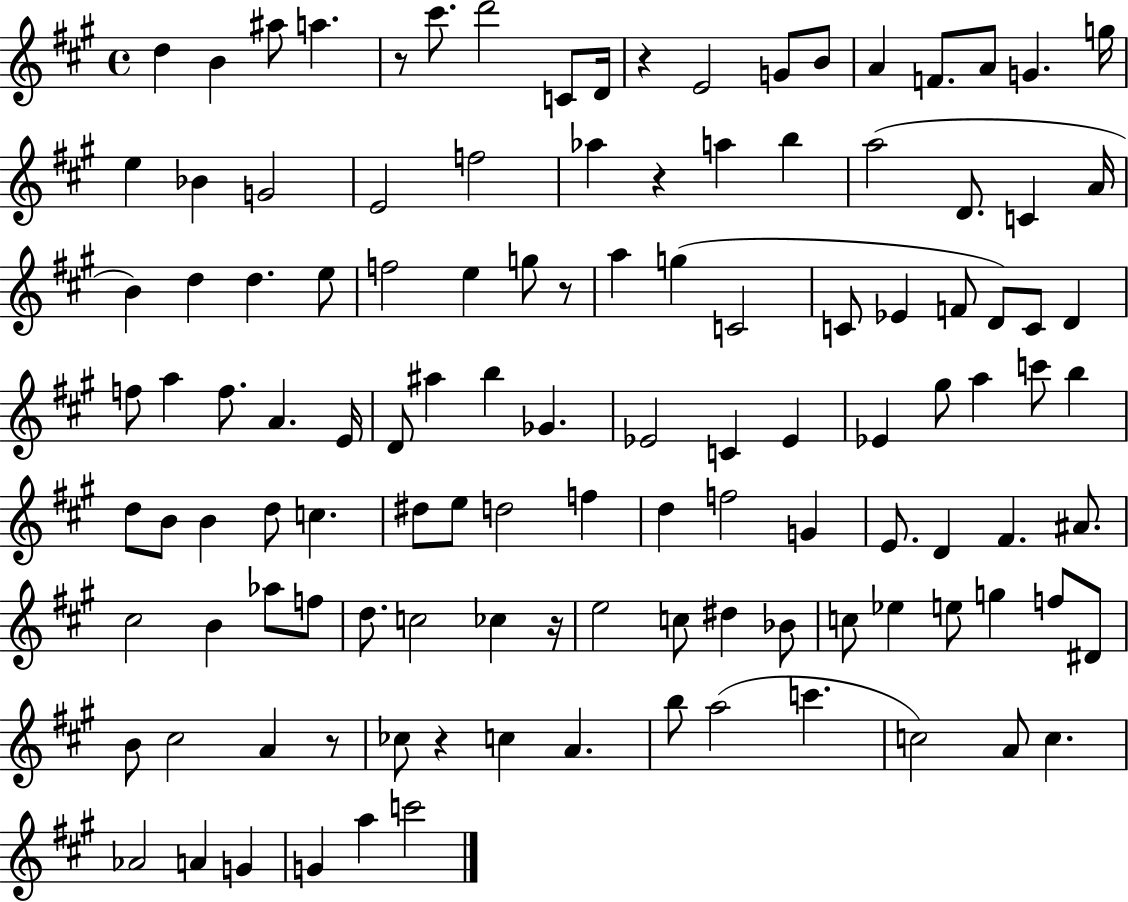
{
  \clef treble
  \time 4/4
  \defaultTimeSignature
  \key a \major
  d''4 b'4 ais''8 a''4. | r8 cis'''8. d'''2 c'8 d'16 | r4 e'2 g'8 b'8 | a'4 f'8. a'8 g'4. g''16 | \break e''4 bes'4 g'2 | e'2 f''2 | aes''4 r4 a''4 b''4 | a''2( d'8. c'4 a'16 | \break b'4) d''4 d''4. e''8 | f''2 e''4 g''8 r8 | a''4 g''4( c'2 | c'8 ees'4 f'8 d'8) c'8 d'4 | \break f''8 a''4 f''8. a'4. e'16 | d'8 ais''4 b''4 ges'4. | ees'2 c'4 ees'4 | ees'4 gis''8 a''4 c'''8 b''4 | \break d''8 b'8 b'4 d''8 c''4. | dis''8 e''8 d''2 f''4 | d''4 f''2 g'4 | e'8. d'4 fis'4. ais'8. | \break cis''2 b'4 aes''8 f''8 | d''8. c''2 ces''4 r16 | e''2 c''8 dis''4 bes'8 | c''8 ees''4 e''8 g''4 f''8 dis'8 | \break b'8 cis''2 a'4 r8 | ces''8 r4 c''4 a'4. | b''8 a''2( c'''4. | c''2) a'8 c''4. | \break aes'2 a'4 g'4 | g'4 a''4 c'''2 | \bar "|."
}